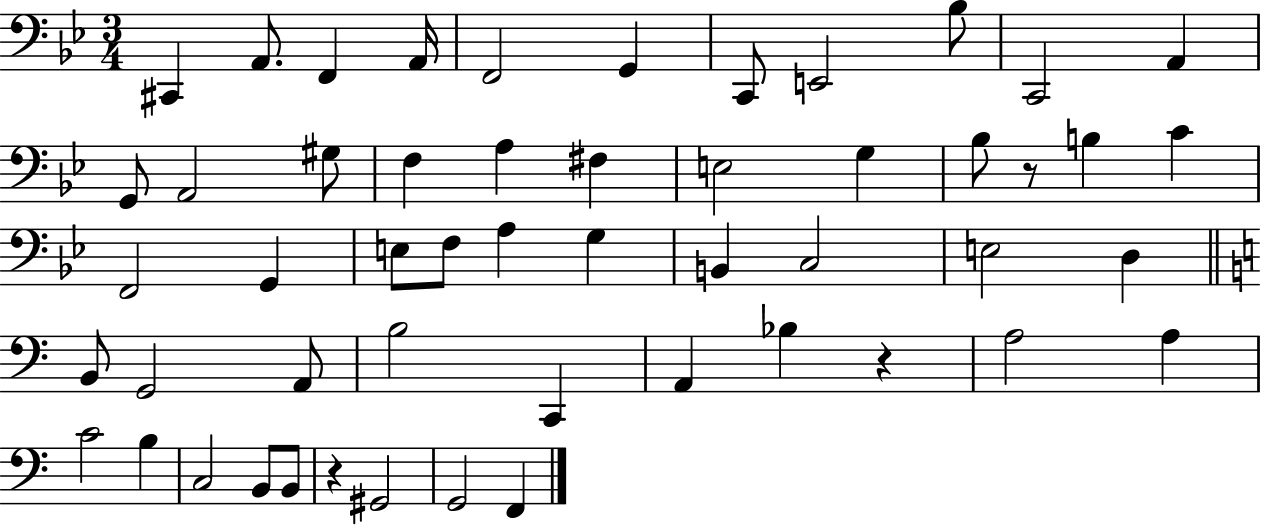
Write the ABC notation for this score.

X:1
T:
M:3/4
L:1/8
K:Bb clef=bass
^C,,2 A,,3/2 F,,2 A,,/2 | F,,4 G,,2 | C,, =E,,4 B, | C,,4 A,,2 |
G,, A,,4 ^G, | F,2 A,2 ^F,2 | =E,4 G,2 | B, z =B,2 C2 |
F,,4 G,,2 | =E, F, A,2 G,2 | =B,,2 C,4 | =E,4 D,2 ||
K:C clef=bass
B,, G,,4 A,, | B,4 C,,2 | A,,2 _B,2 z2 | A,4 A,2 |
C4 B,2 | C,4 B,, B,, | z2 ^G,,4 | G,,4 F,,2 |]